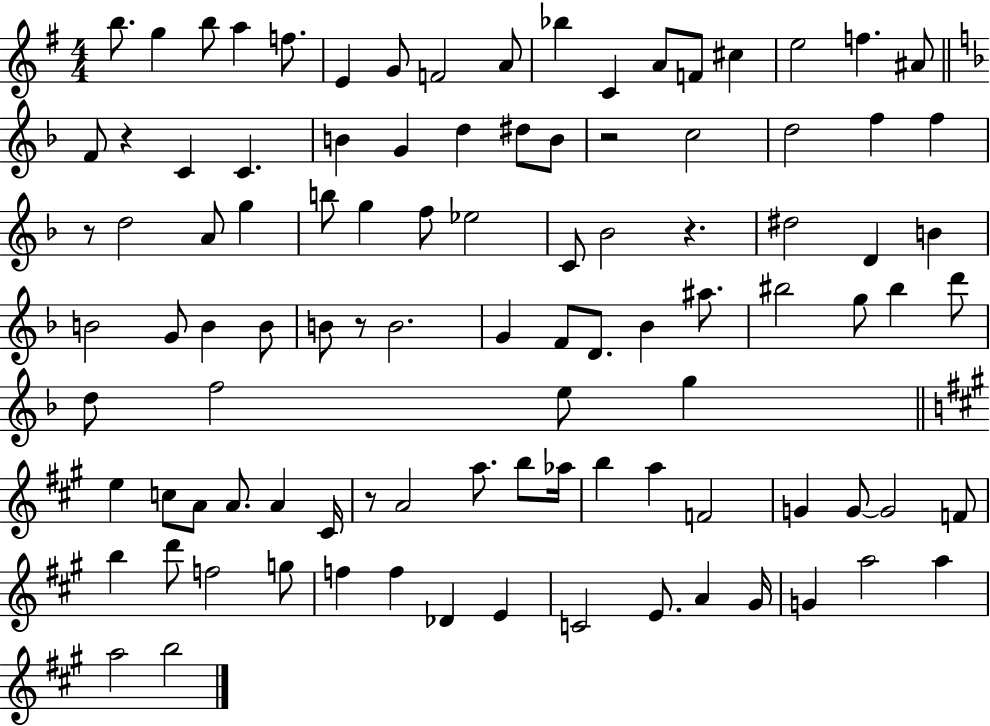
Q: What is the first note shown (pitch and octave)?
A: B5